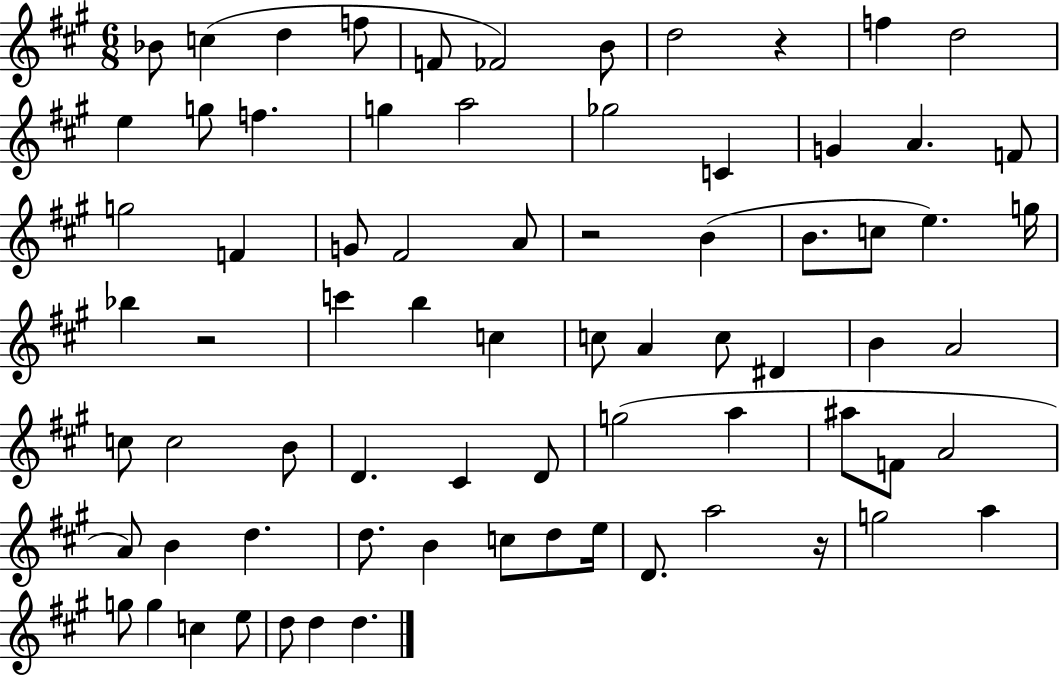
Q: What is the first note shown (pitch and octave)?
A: Bb4